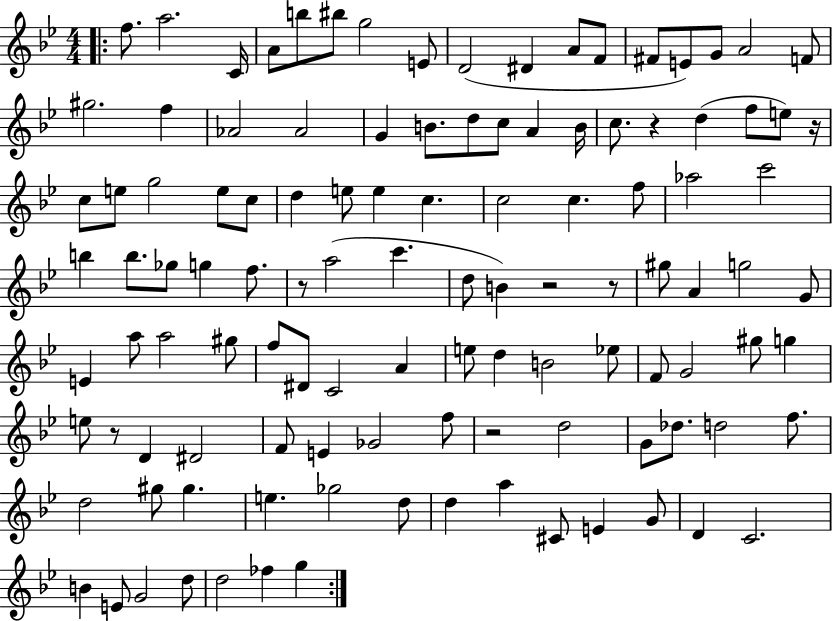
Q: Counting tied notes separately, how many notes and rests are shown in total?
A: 113